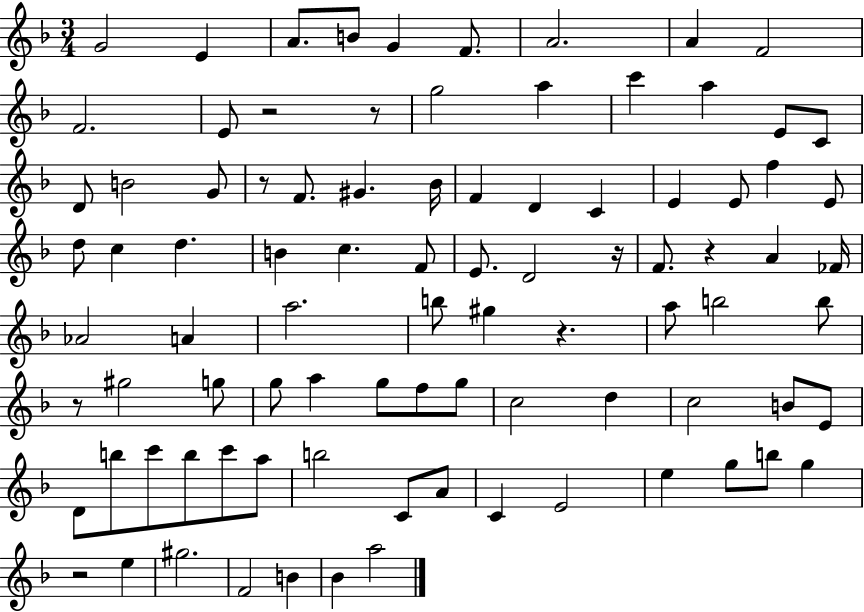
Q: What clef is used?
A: treble